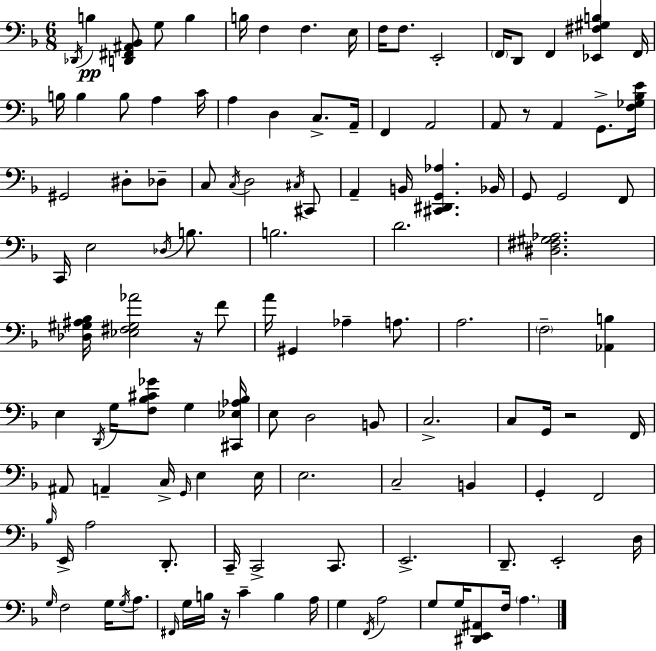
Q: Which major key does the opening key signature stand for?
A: F major